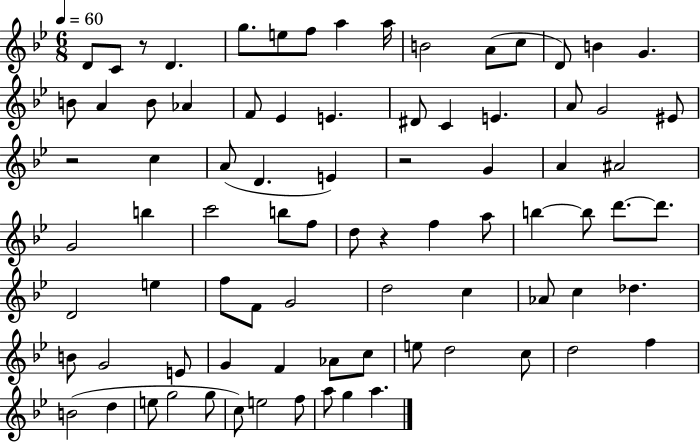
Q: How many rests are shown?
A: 4